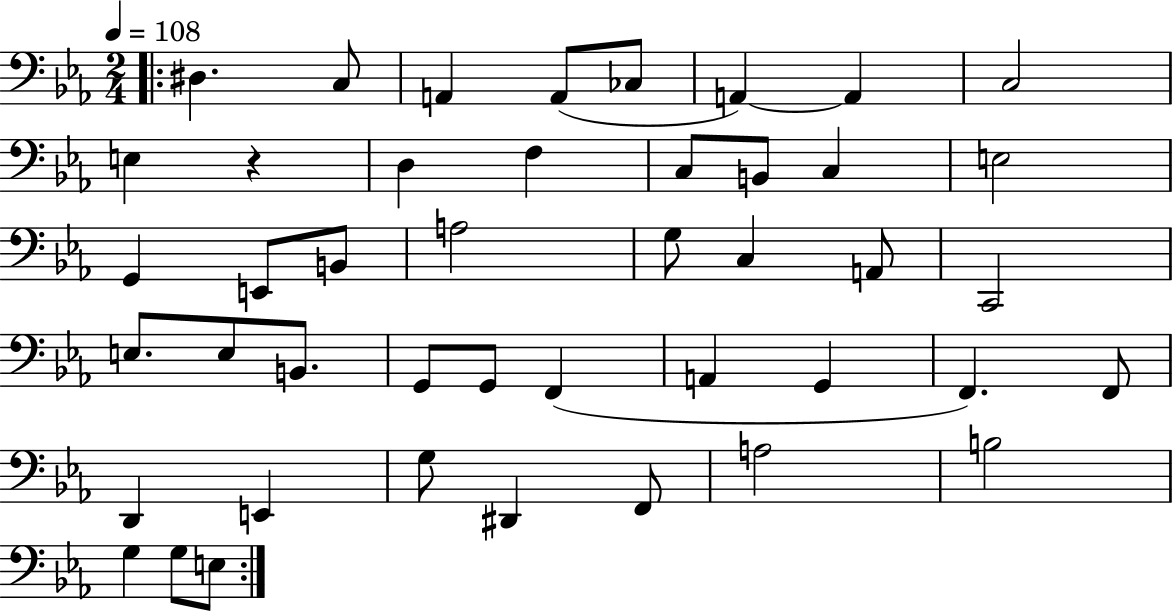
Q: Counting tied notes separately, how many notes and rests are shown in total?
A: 44